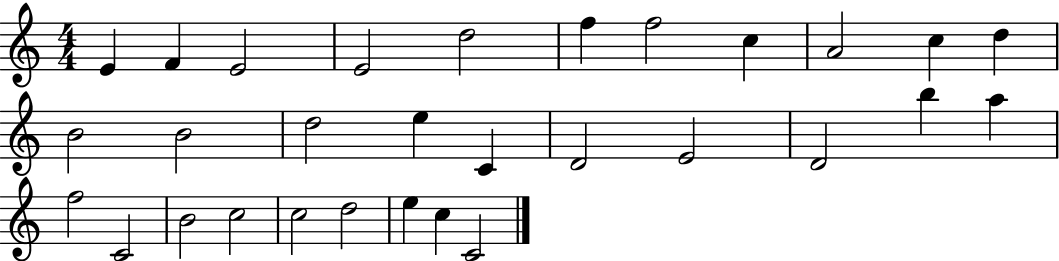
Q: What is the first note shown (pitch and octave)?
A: E4